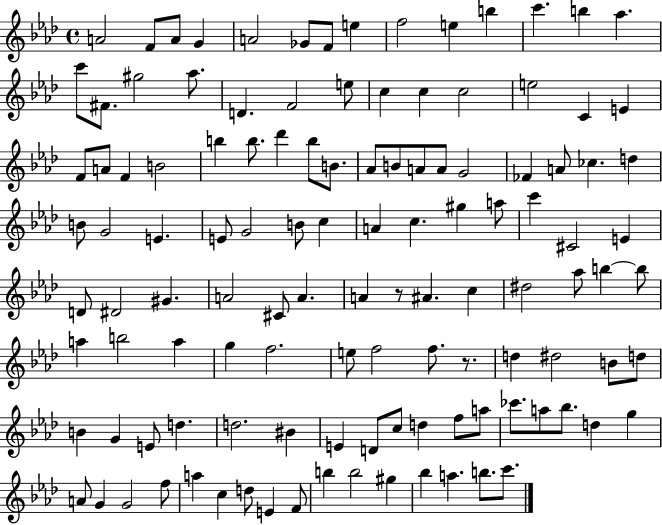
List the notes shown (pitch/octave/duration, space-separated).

A4/h F4/e A4/e G4/q A4/h Gb4/e F4/e E5/q F5/h E5/q B5/q C6/q. B5/q Ab5/q. C6/e F#4/e. G#5/h Ab5/e. D4/q. F4/h E5/e C5/q C5/q C5/h E5/h C4/q E4/q F4/e A4/e F4/q B4/h B5/q B5/e. Db6/q B5/e B4/e. Ab4/e B4/e A4/e A4/e G4/h Fb4/q A4/e Cb5/q. D5/q B4/e G4/h E4/q. E4/e G4/h B4/e C5/q A4/q C5/q. G#5/q A5/e C6/q C#4/h E4/q D4/e D#4/h G#4/q. A4/h C#4/e A4/q. A4/q R/e A#4/q. C5/q D#5/h Ab5/e B5/q B5/e A5/q B5/h A5/q G5/q F5/h. E5/e F5/h F5/e. R/e. D5/q D#5/h B4/e D5/e B4/q G4/q E4/e D5/q. D5/h. B#4/q E4/q D4/e C5/e D5/q F5/e A5/e Cb6/e. A5/e Bb5/e. D5/q G5/q A4/e G4/q G4/h F5/e A5/q C5/q D5/e E4/q F4/e B5/q B5/h G#5/q Bb5/q A5/q. B5/e. C6/e.